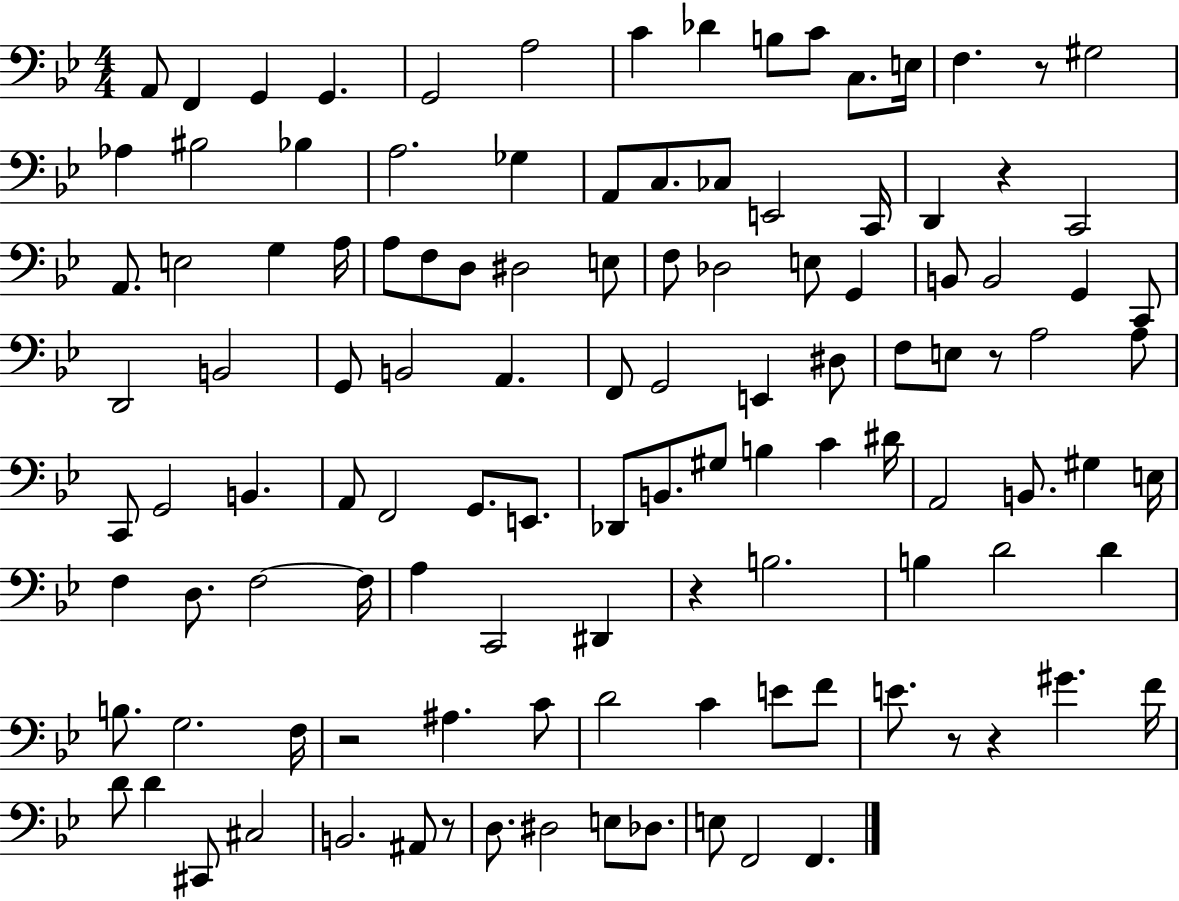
A2/e F2/q G2/q G2/q. G2/h A3/h C4/q Db4/q B3/e C4/e C3/e. E3/s F3/q. R/e G#3/h Ab3/q B#3/h Bb3/q A3/h. Gb3/q A2/e C3/e. Cb3/e E2/h C2/s D2/q R/q C2/h A2/e. E3/h G3/q A3/s A3/e F3/e D3/e D#3/h E3/e F3/e Db3/h E3/e G2/q B2/e B2/h G2/q C2/e D2/h B2/h G2/e B2/h A2/q. F2/e G2/h E2/q D#3/e F3/e E3/e R/e A3/h A3/e C2/e G2/h B2/q. A2/e F2/h G2/e. E2/e. Db2/e B2/e. G#3/e B3/q C4/q D#4/s A2/h B2/e. G#3/q E3/s F3/q D3/e. F3/h F3/s A3/q C2/h D#2/q R/q B3/h. B3/q D4/h D4/q B3/e. G3/h. F3/s R/h A#3/q. C4/e D4/h C4/q E4/e F4/e E4/e. R/e R/q G#4/q. F4/s D4/e D4/q C#2/e C#3/h B2/h. A#2/e R/e D3/e. D#3/h E3/e Db3/e. E3/e F2/h F2/q.